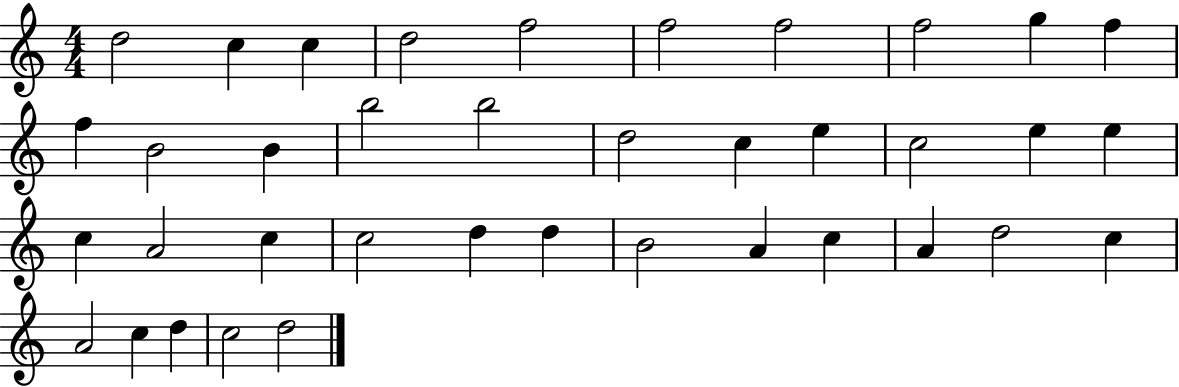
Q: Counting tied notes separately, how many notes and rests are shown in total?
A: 38